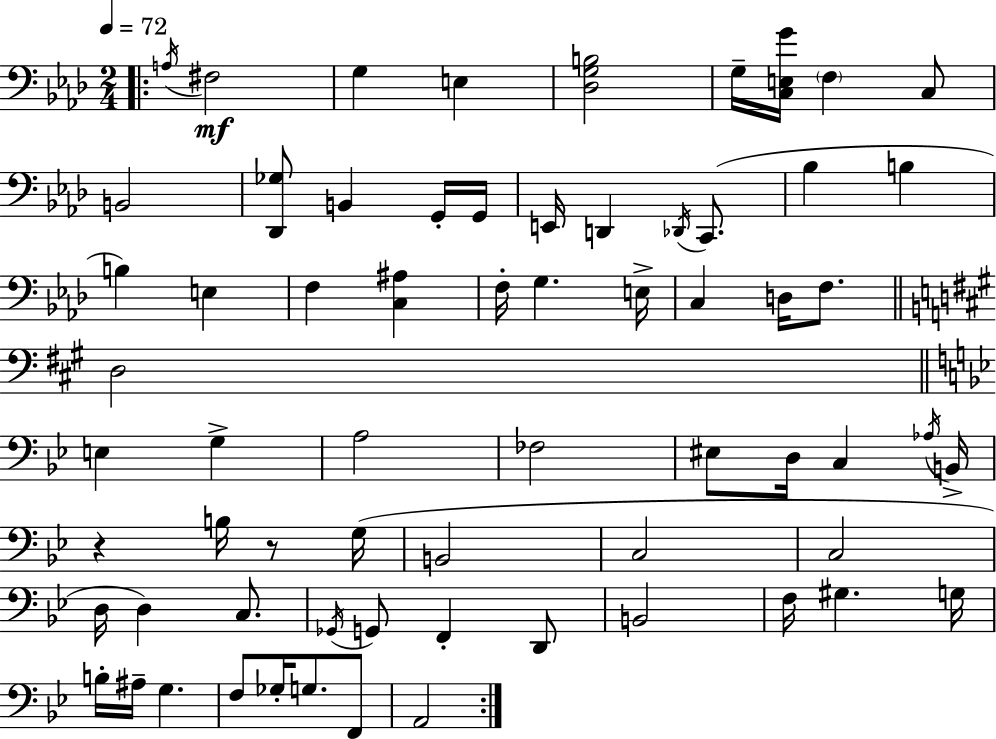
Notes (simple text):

{A3/s} F#3/h G3/q E3/q [Db3,G3,B3]/h G3/s [C3,E3,G4]/s F3/q C3/e B2/h [Db2,Gb3]/e B2/q G2/s G2/s E2/s D2/q {Db2/s} C2/e. Bb3/q B3/q B3/q E3/q F3/q [C3,A#3]/q F3/s G3/q. E3/s C3/q D3/s F3/e. D3/h E3/q G3/q A3/h Fb3/h E#3/e D3/s C3/q {Ab3/s} B2/s R/q B3/s R/e G3/s B2/h C3/h C3/h D3/s D3/q C3/e. {Gb2/s} G2/e F2/q D2/e B2/h F3/s G#3/q. G3/s B3/s A#3/s G3/q. F3/e Gb3/s G3/e. F2/e A2/h